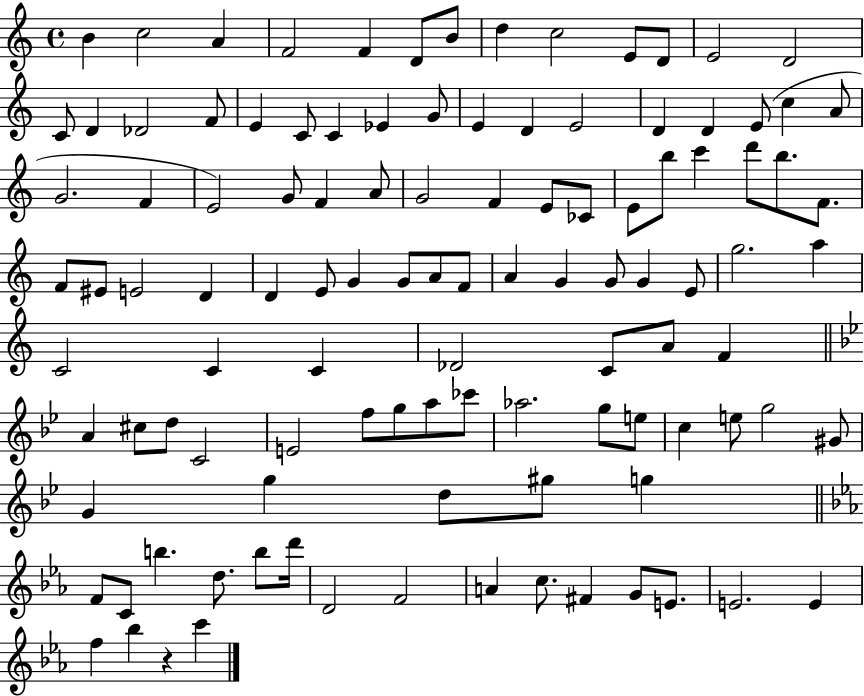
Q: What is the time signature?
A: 4/4